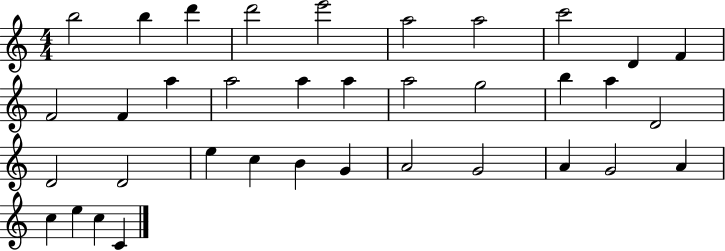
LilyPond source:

{
  \clef treble
  \numericTimeSignature
  \time 4/4
  \key c \major
  b''2 b''4 d'''4 | d'''2 e'''2 | a''2 a''2 | c'''2 d'4 f'4 | \break f'2 f'4 a''4 | a''2 a''4 a''4 | a''2 g''2 | b''4 a''4 d'2 | \break d'2 d'2 | e''4 c''4 b'4 g'4 | a'2 g'2 | a'4 g'2 a'4 | \break c''4 e''4 c''4 c'4 | \bar "|."
}